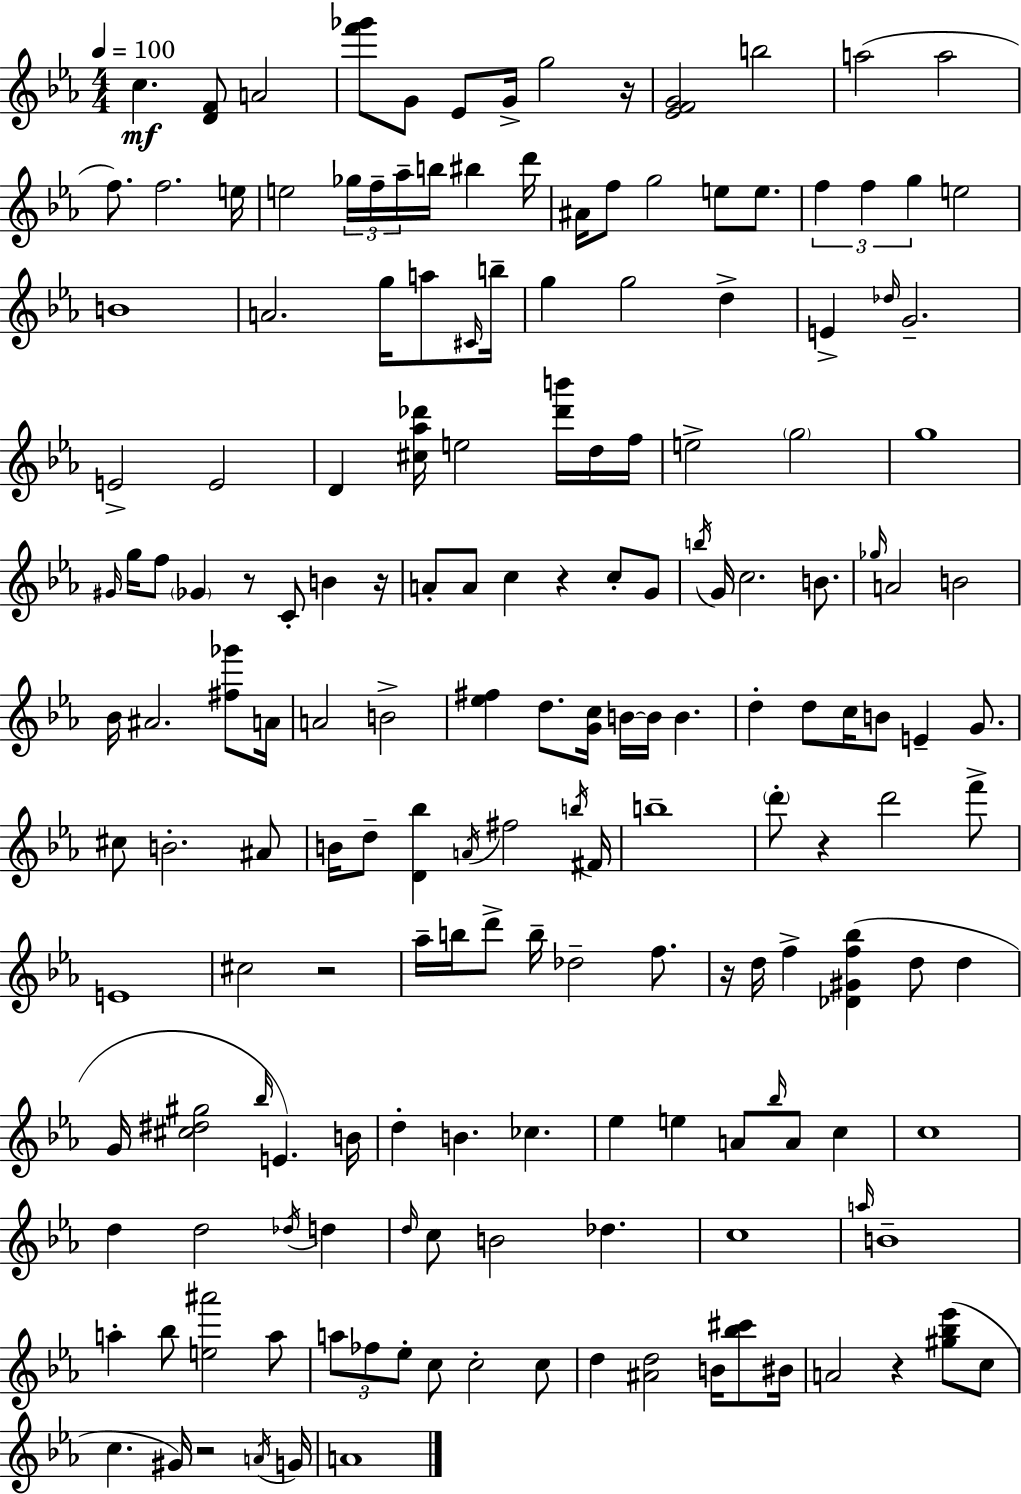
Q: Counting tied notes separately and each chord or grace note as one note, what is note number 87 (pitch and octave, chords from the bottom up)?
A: C5